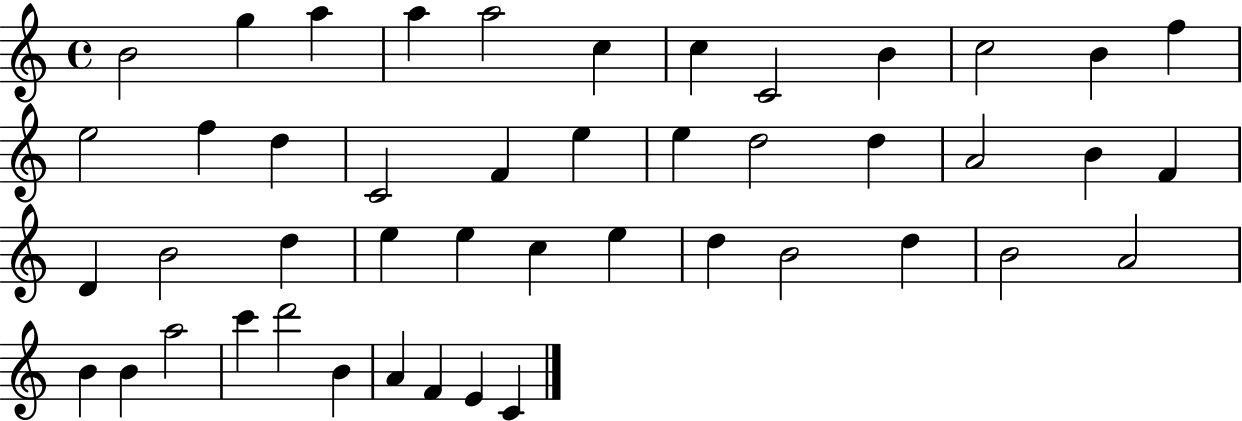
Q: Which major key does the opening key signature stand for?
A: C major